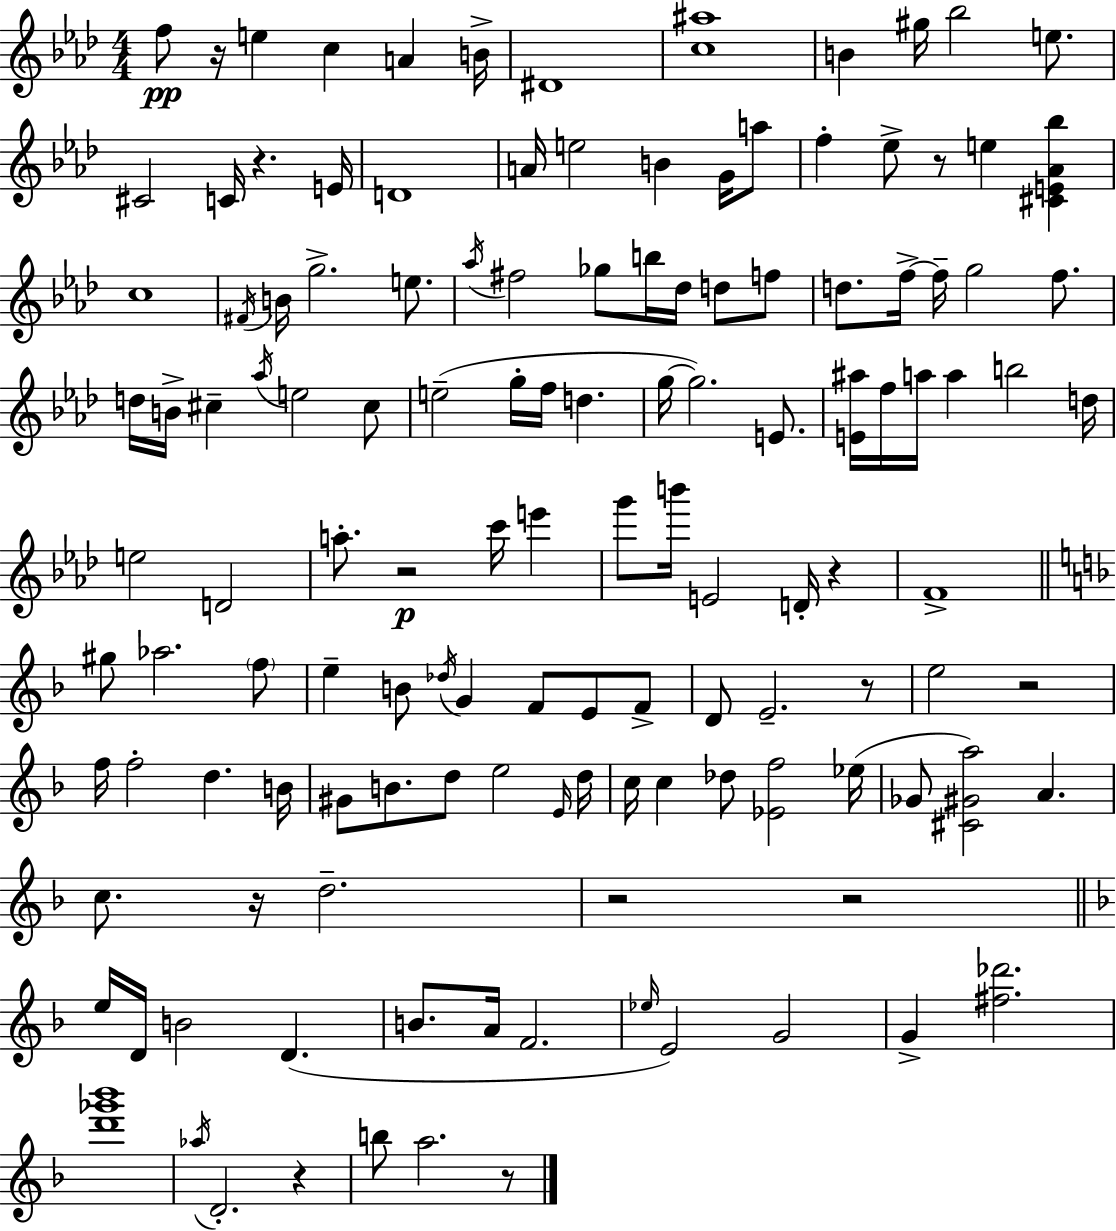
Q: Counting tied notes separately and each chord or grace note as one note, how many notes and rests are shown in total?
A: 132